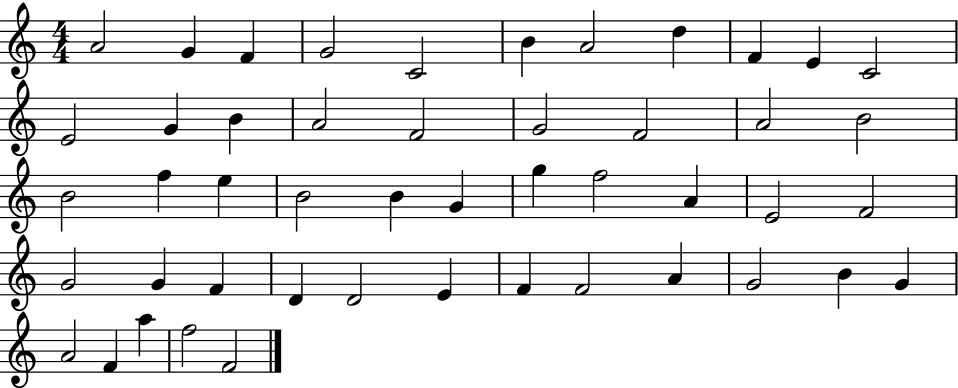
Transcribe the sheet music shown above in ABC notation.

X:1
T:
M:4/4
L:1/8
K:C
A4 G2 F2 | G4 C4 | B2 A4 d2 | F2 E2 C4 |
E4 G2 B2 | A4 F4 | G4 F4 | A4 B4 |
B4 f2 e2 | B4 B2 G2 | g2 f4 A2 | E4 F4 |
G4 G2 F2 | D2 D4 E2 | F2 F4 A2 | G4 B2 G2 |
A4 F2 a2 | f4 F4 |]